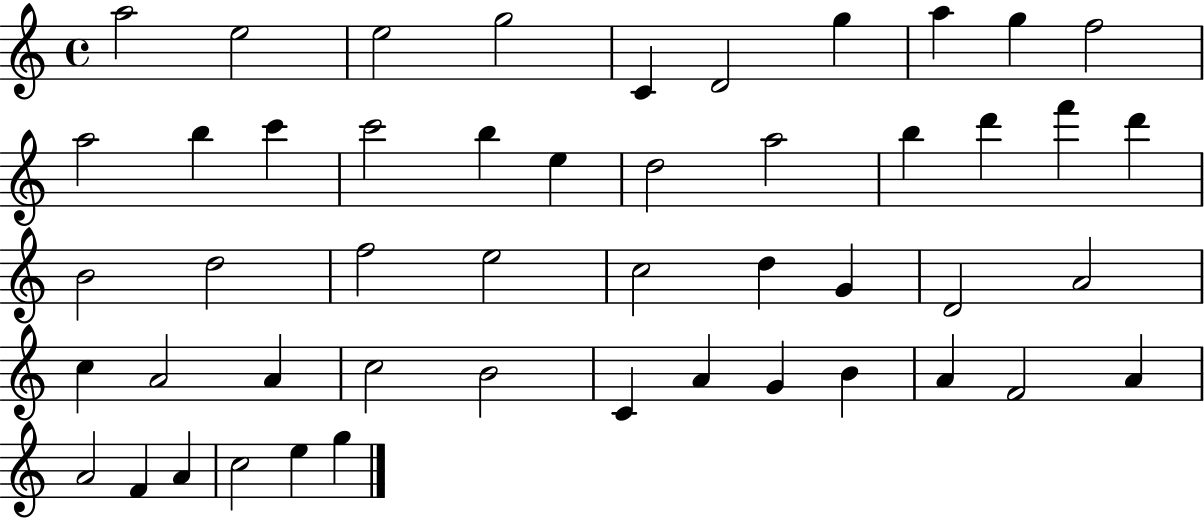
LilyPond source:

{
  \clef treble
  \time 4/4
  \defaultTimeSignature
  \key c \major
  a''2 e''2 | e''2 g''2 | c'4 d'2 g''4 | a''4 g''4 f''2 | \break a''2 b''4 c'''4 | c'''2 b''4 e''4 | d''2 a''2 | b''4 d'''4 f'''4 d'''4 | \break b'2 d''2 | f''2 e''2 | c''2 d''4 g'4 | d'2 a'2 | \break c''4 a'2 a'4 | c''2 b'2 | c'4 a'4 g'4 b'4 | a'4 f'2 a'4 | \break a'2 f'4 a'4 | c''2 e''4 g''4 | \bar "|."
}